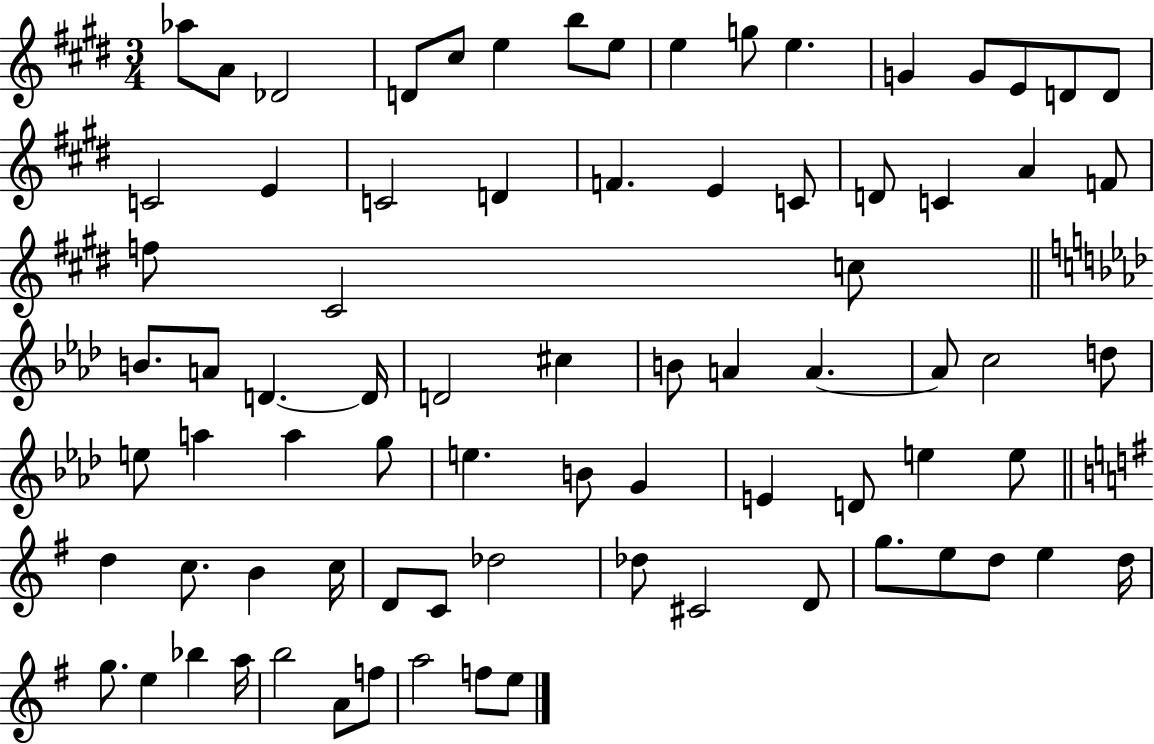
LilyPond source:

{
  \clef treble
  \numericTimeSignature
  \time 3/4
  \key e \major
  aes''8 a'8 des'2 | d'8 cis''8 e''4 b''8 e''8 | e''4 g''8 e''4. | g'4 g'8 e'8 d'8 d'8 | \break c'2 e'4 | c'2 d'4 | f'4. e'4 c'8 | d'8 c'4 a'4 f'8 | \break f''8 cis'2 c''8 | \bar "||" \break \key f \minor b'8. a'8 d'4.~ d'16 | d'2 cis''4 | b'8 a'4 a'4.~ | a'8 c''2 d''8 | \break e''8 a''4 a''4 g''8 | e''4. b'8 g'4 | e'4 d'8 e''4 e''8 | \bar "||" \break \key e \minor d''4 c''8. b'4 c''16 | d'8 c'8 des''2 | des''8 cis'2 d'8 | g''8. e''8 d''8 e''4 d''16 | \break g''8. e''4 bes''4 a''16 | b''2 a'8 f''8 | a''2 f''8 e''8 | \bar "|."
}